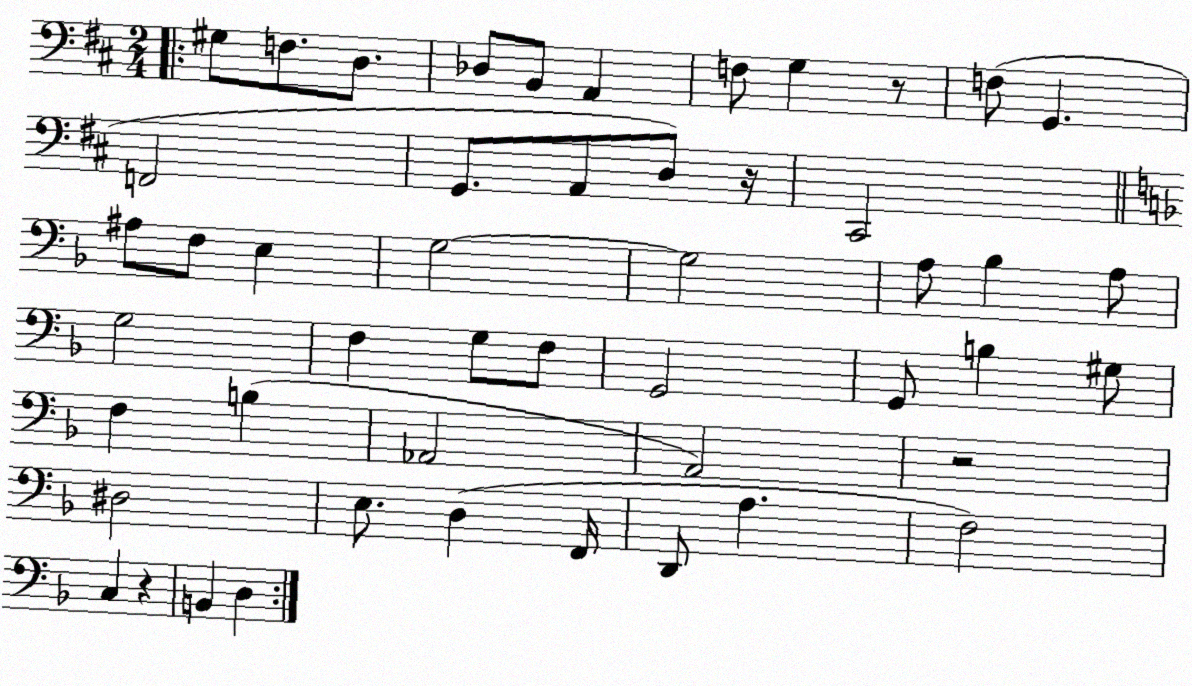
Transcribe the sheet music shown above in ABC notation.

X:1
T:
M:2/4
L:1/8
K:D clef=bass
|: ^G, =F,3/2 D,3/2 | _D, B,, A,,2 | =F, G,2 z | (=F, G,,3 |
=F,,4 | G,,3/2 A,, D,) z/2 | C,,4 ||
K:Dm clef=bass
^A, F, E,2 | G,4- | G,4 | A, B,2 A, |
G,4 | F,2 G, F, | G,,4 | G,, =B,2 ^G, |
F,2 (=B,2 | _A,,4 | A,,4) | z4 |
^D,4 | E,3/2 (D,2 F,,/2 | D,, A,3 | F,4) |
C,2 z2 | =B,,2 D,2 :|